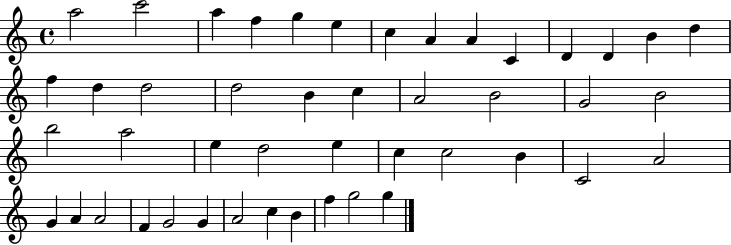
A5/h C6/h A5/q F5/q G5/q E5/q C5/q A4/q A4/q C4/q D4/q D4/q B4/q D5/q F5/q D5/q D5/h D5/h B4/q C5/q A4/h B4/h G4/h B4/h B5/h A5/h E5/q D5/h E5/q C5/q C5/h B4/q C4/h A4/h G4/q A4/q A4/h F4/q G4/h G4/q A4/h C5/q B4/q F5/q G5/h G5/q